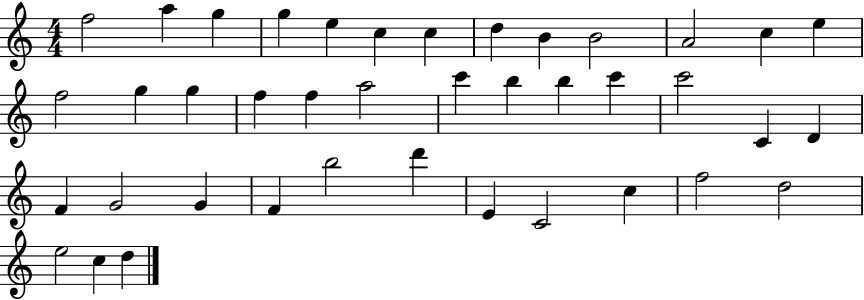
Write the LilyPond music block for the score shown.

{
  \clef treble
  \numericTimeSignature
  \time 4/4
  \key c \major
  f''2 a''4 g''4 | g''4 e''4 c''4 c''4 | d''4 b'4 b'2 | a'2 c''4 e''4 | \break f''2 g''4 g''4 | f''4 f''4 a''2 | c'''4 b''4 b''4 c'''4 | c'''2 c'4 d'4 | \break f'4 g'2 g'4 | f'4 b''2 d'''4 | e'4 c'2 c''4 | f''2 d''2 | \break e''2 c''4 d''4 | \bar "|."
}